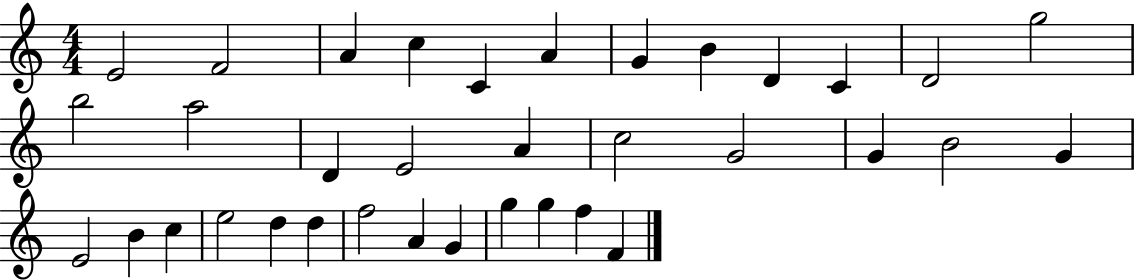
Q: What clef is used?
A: treble